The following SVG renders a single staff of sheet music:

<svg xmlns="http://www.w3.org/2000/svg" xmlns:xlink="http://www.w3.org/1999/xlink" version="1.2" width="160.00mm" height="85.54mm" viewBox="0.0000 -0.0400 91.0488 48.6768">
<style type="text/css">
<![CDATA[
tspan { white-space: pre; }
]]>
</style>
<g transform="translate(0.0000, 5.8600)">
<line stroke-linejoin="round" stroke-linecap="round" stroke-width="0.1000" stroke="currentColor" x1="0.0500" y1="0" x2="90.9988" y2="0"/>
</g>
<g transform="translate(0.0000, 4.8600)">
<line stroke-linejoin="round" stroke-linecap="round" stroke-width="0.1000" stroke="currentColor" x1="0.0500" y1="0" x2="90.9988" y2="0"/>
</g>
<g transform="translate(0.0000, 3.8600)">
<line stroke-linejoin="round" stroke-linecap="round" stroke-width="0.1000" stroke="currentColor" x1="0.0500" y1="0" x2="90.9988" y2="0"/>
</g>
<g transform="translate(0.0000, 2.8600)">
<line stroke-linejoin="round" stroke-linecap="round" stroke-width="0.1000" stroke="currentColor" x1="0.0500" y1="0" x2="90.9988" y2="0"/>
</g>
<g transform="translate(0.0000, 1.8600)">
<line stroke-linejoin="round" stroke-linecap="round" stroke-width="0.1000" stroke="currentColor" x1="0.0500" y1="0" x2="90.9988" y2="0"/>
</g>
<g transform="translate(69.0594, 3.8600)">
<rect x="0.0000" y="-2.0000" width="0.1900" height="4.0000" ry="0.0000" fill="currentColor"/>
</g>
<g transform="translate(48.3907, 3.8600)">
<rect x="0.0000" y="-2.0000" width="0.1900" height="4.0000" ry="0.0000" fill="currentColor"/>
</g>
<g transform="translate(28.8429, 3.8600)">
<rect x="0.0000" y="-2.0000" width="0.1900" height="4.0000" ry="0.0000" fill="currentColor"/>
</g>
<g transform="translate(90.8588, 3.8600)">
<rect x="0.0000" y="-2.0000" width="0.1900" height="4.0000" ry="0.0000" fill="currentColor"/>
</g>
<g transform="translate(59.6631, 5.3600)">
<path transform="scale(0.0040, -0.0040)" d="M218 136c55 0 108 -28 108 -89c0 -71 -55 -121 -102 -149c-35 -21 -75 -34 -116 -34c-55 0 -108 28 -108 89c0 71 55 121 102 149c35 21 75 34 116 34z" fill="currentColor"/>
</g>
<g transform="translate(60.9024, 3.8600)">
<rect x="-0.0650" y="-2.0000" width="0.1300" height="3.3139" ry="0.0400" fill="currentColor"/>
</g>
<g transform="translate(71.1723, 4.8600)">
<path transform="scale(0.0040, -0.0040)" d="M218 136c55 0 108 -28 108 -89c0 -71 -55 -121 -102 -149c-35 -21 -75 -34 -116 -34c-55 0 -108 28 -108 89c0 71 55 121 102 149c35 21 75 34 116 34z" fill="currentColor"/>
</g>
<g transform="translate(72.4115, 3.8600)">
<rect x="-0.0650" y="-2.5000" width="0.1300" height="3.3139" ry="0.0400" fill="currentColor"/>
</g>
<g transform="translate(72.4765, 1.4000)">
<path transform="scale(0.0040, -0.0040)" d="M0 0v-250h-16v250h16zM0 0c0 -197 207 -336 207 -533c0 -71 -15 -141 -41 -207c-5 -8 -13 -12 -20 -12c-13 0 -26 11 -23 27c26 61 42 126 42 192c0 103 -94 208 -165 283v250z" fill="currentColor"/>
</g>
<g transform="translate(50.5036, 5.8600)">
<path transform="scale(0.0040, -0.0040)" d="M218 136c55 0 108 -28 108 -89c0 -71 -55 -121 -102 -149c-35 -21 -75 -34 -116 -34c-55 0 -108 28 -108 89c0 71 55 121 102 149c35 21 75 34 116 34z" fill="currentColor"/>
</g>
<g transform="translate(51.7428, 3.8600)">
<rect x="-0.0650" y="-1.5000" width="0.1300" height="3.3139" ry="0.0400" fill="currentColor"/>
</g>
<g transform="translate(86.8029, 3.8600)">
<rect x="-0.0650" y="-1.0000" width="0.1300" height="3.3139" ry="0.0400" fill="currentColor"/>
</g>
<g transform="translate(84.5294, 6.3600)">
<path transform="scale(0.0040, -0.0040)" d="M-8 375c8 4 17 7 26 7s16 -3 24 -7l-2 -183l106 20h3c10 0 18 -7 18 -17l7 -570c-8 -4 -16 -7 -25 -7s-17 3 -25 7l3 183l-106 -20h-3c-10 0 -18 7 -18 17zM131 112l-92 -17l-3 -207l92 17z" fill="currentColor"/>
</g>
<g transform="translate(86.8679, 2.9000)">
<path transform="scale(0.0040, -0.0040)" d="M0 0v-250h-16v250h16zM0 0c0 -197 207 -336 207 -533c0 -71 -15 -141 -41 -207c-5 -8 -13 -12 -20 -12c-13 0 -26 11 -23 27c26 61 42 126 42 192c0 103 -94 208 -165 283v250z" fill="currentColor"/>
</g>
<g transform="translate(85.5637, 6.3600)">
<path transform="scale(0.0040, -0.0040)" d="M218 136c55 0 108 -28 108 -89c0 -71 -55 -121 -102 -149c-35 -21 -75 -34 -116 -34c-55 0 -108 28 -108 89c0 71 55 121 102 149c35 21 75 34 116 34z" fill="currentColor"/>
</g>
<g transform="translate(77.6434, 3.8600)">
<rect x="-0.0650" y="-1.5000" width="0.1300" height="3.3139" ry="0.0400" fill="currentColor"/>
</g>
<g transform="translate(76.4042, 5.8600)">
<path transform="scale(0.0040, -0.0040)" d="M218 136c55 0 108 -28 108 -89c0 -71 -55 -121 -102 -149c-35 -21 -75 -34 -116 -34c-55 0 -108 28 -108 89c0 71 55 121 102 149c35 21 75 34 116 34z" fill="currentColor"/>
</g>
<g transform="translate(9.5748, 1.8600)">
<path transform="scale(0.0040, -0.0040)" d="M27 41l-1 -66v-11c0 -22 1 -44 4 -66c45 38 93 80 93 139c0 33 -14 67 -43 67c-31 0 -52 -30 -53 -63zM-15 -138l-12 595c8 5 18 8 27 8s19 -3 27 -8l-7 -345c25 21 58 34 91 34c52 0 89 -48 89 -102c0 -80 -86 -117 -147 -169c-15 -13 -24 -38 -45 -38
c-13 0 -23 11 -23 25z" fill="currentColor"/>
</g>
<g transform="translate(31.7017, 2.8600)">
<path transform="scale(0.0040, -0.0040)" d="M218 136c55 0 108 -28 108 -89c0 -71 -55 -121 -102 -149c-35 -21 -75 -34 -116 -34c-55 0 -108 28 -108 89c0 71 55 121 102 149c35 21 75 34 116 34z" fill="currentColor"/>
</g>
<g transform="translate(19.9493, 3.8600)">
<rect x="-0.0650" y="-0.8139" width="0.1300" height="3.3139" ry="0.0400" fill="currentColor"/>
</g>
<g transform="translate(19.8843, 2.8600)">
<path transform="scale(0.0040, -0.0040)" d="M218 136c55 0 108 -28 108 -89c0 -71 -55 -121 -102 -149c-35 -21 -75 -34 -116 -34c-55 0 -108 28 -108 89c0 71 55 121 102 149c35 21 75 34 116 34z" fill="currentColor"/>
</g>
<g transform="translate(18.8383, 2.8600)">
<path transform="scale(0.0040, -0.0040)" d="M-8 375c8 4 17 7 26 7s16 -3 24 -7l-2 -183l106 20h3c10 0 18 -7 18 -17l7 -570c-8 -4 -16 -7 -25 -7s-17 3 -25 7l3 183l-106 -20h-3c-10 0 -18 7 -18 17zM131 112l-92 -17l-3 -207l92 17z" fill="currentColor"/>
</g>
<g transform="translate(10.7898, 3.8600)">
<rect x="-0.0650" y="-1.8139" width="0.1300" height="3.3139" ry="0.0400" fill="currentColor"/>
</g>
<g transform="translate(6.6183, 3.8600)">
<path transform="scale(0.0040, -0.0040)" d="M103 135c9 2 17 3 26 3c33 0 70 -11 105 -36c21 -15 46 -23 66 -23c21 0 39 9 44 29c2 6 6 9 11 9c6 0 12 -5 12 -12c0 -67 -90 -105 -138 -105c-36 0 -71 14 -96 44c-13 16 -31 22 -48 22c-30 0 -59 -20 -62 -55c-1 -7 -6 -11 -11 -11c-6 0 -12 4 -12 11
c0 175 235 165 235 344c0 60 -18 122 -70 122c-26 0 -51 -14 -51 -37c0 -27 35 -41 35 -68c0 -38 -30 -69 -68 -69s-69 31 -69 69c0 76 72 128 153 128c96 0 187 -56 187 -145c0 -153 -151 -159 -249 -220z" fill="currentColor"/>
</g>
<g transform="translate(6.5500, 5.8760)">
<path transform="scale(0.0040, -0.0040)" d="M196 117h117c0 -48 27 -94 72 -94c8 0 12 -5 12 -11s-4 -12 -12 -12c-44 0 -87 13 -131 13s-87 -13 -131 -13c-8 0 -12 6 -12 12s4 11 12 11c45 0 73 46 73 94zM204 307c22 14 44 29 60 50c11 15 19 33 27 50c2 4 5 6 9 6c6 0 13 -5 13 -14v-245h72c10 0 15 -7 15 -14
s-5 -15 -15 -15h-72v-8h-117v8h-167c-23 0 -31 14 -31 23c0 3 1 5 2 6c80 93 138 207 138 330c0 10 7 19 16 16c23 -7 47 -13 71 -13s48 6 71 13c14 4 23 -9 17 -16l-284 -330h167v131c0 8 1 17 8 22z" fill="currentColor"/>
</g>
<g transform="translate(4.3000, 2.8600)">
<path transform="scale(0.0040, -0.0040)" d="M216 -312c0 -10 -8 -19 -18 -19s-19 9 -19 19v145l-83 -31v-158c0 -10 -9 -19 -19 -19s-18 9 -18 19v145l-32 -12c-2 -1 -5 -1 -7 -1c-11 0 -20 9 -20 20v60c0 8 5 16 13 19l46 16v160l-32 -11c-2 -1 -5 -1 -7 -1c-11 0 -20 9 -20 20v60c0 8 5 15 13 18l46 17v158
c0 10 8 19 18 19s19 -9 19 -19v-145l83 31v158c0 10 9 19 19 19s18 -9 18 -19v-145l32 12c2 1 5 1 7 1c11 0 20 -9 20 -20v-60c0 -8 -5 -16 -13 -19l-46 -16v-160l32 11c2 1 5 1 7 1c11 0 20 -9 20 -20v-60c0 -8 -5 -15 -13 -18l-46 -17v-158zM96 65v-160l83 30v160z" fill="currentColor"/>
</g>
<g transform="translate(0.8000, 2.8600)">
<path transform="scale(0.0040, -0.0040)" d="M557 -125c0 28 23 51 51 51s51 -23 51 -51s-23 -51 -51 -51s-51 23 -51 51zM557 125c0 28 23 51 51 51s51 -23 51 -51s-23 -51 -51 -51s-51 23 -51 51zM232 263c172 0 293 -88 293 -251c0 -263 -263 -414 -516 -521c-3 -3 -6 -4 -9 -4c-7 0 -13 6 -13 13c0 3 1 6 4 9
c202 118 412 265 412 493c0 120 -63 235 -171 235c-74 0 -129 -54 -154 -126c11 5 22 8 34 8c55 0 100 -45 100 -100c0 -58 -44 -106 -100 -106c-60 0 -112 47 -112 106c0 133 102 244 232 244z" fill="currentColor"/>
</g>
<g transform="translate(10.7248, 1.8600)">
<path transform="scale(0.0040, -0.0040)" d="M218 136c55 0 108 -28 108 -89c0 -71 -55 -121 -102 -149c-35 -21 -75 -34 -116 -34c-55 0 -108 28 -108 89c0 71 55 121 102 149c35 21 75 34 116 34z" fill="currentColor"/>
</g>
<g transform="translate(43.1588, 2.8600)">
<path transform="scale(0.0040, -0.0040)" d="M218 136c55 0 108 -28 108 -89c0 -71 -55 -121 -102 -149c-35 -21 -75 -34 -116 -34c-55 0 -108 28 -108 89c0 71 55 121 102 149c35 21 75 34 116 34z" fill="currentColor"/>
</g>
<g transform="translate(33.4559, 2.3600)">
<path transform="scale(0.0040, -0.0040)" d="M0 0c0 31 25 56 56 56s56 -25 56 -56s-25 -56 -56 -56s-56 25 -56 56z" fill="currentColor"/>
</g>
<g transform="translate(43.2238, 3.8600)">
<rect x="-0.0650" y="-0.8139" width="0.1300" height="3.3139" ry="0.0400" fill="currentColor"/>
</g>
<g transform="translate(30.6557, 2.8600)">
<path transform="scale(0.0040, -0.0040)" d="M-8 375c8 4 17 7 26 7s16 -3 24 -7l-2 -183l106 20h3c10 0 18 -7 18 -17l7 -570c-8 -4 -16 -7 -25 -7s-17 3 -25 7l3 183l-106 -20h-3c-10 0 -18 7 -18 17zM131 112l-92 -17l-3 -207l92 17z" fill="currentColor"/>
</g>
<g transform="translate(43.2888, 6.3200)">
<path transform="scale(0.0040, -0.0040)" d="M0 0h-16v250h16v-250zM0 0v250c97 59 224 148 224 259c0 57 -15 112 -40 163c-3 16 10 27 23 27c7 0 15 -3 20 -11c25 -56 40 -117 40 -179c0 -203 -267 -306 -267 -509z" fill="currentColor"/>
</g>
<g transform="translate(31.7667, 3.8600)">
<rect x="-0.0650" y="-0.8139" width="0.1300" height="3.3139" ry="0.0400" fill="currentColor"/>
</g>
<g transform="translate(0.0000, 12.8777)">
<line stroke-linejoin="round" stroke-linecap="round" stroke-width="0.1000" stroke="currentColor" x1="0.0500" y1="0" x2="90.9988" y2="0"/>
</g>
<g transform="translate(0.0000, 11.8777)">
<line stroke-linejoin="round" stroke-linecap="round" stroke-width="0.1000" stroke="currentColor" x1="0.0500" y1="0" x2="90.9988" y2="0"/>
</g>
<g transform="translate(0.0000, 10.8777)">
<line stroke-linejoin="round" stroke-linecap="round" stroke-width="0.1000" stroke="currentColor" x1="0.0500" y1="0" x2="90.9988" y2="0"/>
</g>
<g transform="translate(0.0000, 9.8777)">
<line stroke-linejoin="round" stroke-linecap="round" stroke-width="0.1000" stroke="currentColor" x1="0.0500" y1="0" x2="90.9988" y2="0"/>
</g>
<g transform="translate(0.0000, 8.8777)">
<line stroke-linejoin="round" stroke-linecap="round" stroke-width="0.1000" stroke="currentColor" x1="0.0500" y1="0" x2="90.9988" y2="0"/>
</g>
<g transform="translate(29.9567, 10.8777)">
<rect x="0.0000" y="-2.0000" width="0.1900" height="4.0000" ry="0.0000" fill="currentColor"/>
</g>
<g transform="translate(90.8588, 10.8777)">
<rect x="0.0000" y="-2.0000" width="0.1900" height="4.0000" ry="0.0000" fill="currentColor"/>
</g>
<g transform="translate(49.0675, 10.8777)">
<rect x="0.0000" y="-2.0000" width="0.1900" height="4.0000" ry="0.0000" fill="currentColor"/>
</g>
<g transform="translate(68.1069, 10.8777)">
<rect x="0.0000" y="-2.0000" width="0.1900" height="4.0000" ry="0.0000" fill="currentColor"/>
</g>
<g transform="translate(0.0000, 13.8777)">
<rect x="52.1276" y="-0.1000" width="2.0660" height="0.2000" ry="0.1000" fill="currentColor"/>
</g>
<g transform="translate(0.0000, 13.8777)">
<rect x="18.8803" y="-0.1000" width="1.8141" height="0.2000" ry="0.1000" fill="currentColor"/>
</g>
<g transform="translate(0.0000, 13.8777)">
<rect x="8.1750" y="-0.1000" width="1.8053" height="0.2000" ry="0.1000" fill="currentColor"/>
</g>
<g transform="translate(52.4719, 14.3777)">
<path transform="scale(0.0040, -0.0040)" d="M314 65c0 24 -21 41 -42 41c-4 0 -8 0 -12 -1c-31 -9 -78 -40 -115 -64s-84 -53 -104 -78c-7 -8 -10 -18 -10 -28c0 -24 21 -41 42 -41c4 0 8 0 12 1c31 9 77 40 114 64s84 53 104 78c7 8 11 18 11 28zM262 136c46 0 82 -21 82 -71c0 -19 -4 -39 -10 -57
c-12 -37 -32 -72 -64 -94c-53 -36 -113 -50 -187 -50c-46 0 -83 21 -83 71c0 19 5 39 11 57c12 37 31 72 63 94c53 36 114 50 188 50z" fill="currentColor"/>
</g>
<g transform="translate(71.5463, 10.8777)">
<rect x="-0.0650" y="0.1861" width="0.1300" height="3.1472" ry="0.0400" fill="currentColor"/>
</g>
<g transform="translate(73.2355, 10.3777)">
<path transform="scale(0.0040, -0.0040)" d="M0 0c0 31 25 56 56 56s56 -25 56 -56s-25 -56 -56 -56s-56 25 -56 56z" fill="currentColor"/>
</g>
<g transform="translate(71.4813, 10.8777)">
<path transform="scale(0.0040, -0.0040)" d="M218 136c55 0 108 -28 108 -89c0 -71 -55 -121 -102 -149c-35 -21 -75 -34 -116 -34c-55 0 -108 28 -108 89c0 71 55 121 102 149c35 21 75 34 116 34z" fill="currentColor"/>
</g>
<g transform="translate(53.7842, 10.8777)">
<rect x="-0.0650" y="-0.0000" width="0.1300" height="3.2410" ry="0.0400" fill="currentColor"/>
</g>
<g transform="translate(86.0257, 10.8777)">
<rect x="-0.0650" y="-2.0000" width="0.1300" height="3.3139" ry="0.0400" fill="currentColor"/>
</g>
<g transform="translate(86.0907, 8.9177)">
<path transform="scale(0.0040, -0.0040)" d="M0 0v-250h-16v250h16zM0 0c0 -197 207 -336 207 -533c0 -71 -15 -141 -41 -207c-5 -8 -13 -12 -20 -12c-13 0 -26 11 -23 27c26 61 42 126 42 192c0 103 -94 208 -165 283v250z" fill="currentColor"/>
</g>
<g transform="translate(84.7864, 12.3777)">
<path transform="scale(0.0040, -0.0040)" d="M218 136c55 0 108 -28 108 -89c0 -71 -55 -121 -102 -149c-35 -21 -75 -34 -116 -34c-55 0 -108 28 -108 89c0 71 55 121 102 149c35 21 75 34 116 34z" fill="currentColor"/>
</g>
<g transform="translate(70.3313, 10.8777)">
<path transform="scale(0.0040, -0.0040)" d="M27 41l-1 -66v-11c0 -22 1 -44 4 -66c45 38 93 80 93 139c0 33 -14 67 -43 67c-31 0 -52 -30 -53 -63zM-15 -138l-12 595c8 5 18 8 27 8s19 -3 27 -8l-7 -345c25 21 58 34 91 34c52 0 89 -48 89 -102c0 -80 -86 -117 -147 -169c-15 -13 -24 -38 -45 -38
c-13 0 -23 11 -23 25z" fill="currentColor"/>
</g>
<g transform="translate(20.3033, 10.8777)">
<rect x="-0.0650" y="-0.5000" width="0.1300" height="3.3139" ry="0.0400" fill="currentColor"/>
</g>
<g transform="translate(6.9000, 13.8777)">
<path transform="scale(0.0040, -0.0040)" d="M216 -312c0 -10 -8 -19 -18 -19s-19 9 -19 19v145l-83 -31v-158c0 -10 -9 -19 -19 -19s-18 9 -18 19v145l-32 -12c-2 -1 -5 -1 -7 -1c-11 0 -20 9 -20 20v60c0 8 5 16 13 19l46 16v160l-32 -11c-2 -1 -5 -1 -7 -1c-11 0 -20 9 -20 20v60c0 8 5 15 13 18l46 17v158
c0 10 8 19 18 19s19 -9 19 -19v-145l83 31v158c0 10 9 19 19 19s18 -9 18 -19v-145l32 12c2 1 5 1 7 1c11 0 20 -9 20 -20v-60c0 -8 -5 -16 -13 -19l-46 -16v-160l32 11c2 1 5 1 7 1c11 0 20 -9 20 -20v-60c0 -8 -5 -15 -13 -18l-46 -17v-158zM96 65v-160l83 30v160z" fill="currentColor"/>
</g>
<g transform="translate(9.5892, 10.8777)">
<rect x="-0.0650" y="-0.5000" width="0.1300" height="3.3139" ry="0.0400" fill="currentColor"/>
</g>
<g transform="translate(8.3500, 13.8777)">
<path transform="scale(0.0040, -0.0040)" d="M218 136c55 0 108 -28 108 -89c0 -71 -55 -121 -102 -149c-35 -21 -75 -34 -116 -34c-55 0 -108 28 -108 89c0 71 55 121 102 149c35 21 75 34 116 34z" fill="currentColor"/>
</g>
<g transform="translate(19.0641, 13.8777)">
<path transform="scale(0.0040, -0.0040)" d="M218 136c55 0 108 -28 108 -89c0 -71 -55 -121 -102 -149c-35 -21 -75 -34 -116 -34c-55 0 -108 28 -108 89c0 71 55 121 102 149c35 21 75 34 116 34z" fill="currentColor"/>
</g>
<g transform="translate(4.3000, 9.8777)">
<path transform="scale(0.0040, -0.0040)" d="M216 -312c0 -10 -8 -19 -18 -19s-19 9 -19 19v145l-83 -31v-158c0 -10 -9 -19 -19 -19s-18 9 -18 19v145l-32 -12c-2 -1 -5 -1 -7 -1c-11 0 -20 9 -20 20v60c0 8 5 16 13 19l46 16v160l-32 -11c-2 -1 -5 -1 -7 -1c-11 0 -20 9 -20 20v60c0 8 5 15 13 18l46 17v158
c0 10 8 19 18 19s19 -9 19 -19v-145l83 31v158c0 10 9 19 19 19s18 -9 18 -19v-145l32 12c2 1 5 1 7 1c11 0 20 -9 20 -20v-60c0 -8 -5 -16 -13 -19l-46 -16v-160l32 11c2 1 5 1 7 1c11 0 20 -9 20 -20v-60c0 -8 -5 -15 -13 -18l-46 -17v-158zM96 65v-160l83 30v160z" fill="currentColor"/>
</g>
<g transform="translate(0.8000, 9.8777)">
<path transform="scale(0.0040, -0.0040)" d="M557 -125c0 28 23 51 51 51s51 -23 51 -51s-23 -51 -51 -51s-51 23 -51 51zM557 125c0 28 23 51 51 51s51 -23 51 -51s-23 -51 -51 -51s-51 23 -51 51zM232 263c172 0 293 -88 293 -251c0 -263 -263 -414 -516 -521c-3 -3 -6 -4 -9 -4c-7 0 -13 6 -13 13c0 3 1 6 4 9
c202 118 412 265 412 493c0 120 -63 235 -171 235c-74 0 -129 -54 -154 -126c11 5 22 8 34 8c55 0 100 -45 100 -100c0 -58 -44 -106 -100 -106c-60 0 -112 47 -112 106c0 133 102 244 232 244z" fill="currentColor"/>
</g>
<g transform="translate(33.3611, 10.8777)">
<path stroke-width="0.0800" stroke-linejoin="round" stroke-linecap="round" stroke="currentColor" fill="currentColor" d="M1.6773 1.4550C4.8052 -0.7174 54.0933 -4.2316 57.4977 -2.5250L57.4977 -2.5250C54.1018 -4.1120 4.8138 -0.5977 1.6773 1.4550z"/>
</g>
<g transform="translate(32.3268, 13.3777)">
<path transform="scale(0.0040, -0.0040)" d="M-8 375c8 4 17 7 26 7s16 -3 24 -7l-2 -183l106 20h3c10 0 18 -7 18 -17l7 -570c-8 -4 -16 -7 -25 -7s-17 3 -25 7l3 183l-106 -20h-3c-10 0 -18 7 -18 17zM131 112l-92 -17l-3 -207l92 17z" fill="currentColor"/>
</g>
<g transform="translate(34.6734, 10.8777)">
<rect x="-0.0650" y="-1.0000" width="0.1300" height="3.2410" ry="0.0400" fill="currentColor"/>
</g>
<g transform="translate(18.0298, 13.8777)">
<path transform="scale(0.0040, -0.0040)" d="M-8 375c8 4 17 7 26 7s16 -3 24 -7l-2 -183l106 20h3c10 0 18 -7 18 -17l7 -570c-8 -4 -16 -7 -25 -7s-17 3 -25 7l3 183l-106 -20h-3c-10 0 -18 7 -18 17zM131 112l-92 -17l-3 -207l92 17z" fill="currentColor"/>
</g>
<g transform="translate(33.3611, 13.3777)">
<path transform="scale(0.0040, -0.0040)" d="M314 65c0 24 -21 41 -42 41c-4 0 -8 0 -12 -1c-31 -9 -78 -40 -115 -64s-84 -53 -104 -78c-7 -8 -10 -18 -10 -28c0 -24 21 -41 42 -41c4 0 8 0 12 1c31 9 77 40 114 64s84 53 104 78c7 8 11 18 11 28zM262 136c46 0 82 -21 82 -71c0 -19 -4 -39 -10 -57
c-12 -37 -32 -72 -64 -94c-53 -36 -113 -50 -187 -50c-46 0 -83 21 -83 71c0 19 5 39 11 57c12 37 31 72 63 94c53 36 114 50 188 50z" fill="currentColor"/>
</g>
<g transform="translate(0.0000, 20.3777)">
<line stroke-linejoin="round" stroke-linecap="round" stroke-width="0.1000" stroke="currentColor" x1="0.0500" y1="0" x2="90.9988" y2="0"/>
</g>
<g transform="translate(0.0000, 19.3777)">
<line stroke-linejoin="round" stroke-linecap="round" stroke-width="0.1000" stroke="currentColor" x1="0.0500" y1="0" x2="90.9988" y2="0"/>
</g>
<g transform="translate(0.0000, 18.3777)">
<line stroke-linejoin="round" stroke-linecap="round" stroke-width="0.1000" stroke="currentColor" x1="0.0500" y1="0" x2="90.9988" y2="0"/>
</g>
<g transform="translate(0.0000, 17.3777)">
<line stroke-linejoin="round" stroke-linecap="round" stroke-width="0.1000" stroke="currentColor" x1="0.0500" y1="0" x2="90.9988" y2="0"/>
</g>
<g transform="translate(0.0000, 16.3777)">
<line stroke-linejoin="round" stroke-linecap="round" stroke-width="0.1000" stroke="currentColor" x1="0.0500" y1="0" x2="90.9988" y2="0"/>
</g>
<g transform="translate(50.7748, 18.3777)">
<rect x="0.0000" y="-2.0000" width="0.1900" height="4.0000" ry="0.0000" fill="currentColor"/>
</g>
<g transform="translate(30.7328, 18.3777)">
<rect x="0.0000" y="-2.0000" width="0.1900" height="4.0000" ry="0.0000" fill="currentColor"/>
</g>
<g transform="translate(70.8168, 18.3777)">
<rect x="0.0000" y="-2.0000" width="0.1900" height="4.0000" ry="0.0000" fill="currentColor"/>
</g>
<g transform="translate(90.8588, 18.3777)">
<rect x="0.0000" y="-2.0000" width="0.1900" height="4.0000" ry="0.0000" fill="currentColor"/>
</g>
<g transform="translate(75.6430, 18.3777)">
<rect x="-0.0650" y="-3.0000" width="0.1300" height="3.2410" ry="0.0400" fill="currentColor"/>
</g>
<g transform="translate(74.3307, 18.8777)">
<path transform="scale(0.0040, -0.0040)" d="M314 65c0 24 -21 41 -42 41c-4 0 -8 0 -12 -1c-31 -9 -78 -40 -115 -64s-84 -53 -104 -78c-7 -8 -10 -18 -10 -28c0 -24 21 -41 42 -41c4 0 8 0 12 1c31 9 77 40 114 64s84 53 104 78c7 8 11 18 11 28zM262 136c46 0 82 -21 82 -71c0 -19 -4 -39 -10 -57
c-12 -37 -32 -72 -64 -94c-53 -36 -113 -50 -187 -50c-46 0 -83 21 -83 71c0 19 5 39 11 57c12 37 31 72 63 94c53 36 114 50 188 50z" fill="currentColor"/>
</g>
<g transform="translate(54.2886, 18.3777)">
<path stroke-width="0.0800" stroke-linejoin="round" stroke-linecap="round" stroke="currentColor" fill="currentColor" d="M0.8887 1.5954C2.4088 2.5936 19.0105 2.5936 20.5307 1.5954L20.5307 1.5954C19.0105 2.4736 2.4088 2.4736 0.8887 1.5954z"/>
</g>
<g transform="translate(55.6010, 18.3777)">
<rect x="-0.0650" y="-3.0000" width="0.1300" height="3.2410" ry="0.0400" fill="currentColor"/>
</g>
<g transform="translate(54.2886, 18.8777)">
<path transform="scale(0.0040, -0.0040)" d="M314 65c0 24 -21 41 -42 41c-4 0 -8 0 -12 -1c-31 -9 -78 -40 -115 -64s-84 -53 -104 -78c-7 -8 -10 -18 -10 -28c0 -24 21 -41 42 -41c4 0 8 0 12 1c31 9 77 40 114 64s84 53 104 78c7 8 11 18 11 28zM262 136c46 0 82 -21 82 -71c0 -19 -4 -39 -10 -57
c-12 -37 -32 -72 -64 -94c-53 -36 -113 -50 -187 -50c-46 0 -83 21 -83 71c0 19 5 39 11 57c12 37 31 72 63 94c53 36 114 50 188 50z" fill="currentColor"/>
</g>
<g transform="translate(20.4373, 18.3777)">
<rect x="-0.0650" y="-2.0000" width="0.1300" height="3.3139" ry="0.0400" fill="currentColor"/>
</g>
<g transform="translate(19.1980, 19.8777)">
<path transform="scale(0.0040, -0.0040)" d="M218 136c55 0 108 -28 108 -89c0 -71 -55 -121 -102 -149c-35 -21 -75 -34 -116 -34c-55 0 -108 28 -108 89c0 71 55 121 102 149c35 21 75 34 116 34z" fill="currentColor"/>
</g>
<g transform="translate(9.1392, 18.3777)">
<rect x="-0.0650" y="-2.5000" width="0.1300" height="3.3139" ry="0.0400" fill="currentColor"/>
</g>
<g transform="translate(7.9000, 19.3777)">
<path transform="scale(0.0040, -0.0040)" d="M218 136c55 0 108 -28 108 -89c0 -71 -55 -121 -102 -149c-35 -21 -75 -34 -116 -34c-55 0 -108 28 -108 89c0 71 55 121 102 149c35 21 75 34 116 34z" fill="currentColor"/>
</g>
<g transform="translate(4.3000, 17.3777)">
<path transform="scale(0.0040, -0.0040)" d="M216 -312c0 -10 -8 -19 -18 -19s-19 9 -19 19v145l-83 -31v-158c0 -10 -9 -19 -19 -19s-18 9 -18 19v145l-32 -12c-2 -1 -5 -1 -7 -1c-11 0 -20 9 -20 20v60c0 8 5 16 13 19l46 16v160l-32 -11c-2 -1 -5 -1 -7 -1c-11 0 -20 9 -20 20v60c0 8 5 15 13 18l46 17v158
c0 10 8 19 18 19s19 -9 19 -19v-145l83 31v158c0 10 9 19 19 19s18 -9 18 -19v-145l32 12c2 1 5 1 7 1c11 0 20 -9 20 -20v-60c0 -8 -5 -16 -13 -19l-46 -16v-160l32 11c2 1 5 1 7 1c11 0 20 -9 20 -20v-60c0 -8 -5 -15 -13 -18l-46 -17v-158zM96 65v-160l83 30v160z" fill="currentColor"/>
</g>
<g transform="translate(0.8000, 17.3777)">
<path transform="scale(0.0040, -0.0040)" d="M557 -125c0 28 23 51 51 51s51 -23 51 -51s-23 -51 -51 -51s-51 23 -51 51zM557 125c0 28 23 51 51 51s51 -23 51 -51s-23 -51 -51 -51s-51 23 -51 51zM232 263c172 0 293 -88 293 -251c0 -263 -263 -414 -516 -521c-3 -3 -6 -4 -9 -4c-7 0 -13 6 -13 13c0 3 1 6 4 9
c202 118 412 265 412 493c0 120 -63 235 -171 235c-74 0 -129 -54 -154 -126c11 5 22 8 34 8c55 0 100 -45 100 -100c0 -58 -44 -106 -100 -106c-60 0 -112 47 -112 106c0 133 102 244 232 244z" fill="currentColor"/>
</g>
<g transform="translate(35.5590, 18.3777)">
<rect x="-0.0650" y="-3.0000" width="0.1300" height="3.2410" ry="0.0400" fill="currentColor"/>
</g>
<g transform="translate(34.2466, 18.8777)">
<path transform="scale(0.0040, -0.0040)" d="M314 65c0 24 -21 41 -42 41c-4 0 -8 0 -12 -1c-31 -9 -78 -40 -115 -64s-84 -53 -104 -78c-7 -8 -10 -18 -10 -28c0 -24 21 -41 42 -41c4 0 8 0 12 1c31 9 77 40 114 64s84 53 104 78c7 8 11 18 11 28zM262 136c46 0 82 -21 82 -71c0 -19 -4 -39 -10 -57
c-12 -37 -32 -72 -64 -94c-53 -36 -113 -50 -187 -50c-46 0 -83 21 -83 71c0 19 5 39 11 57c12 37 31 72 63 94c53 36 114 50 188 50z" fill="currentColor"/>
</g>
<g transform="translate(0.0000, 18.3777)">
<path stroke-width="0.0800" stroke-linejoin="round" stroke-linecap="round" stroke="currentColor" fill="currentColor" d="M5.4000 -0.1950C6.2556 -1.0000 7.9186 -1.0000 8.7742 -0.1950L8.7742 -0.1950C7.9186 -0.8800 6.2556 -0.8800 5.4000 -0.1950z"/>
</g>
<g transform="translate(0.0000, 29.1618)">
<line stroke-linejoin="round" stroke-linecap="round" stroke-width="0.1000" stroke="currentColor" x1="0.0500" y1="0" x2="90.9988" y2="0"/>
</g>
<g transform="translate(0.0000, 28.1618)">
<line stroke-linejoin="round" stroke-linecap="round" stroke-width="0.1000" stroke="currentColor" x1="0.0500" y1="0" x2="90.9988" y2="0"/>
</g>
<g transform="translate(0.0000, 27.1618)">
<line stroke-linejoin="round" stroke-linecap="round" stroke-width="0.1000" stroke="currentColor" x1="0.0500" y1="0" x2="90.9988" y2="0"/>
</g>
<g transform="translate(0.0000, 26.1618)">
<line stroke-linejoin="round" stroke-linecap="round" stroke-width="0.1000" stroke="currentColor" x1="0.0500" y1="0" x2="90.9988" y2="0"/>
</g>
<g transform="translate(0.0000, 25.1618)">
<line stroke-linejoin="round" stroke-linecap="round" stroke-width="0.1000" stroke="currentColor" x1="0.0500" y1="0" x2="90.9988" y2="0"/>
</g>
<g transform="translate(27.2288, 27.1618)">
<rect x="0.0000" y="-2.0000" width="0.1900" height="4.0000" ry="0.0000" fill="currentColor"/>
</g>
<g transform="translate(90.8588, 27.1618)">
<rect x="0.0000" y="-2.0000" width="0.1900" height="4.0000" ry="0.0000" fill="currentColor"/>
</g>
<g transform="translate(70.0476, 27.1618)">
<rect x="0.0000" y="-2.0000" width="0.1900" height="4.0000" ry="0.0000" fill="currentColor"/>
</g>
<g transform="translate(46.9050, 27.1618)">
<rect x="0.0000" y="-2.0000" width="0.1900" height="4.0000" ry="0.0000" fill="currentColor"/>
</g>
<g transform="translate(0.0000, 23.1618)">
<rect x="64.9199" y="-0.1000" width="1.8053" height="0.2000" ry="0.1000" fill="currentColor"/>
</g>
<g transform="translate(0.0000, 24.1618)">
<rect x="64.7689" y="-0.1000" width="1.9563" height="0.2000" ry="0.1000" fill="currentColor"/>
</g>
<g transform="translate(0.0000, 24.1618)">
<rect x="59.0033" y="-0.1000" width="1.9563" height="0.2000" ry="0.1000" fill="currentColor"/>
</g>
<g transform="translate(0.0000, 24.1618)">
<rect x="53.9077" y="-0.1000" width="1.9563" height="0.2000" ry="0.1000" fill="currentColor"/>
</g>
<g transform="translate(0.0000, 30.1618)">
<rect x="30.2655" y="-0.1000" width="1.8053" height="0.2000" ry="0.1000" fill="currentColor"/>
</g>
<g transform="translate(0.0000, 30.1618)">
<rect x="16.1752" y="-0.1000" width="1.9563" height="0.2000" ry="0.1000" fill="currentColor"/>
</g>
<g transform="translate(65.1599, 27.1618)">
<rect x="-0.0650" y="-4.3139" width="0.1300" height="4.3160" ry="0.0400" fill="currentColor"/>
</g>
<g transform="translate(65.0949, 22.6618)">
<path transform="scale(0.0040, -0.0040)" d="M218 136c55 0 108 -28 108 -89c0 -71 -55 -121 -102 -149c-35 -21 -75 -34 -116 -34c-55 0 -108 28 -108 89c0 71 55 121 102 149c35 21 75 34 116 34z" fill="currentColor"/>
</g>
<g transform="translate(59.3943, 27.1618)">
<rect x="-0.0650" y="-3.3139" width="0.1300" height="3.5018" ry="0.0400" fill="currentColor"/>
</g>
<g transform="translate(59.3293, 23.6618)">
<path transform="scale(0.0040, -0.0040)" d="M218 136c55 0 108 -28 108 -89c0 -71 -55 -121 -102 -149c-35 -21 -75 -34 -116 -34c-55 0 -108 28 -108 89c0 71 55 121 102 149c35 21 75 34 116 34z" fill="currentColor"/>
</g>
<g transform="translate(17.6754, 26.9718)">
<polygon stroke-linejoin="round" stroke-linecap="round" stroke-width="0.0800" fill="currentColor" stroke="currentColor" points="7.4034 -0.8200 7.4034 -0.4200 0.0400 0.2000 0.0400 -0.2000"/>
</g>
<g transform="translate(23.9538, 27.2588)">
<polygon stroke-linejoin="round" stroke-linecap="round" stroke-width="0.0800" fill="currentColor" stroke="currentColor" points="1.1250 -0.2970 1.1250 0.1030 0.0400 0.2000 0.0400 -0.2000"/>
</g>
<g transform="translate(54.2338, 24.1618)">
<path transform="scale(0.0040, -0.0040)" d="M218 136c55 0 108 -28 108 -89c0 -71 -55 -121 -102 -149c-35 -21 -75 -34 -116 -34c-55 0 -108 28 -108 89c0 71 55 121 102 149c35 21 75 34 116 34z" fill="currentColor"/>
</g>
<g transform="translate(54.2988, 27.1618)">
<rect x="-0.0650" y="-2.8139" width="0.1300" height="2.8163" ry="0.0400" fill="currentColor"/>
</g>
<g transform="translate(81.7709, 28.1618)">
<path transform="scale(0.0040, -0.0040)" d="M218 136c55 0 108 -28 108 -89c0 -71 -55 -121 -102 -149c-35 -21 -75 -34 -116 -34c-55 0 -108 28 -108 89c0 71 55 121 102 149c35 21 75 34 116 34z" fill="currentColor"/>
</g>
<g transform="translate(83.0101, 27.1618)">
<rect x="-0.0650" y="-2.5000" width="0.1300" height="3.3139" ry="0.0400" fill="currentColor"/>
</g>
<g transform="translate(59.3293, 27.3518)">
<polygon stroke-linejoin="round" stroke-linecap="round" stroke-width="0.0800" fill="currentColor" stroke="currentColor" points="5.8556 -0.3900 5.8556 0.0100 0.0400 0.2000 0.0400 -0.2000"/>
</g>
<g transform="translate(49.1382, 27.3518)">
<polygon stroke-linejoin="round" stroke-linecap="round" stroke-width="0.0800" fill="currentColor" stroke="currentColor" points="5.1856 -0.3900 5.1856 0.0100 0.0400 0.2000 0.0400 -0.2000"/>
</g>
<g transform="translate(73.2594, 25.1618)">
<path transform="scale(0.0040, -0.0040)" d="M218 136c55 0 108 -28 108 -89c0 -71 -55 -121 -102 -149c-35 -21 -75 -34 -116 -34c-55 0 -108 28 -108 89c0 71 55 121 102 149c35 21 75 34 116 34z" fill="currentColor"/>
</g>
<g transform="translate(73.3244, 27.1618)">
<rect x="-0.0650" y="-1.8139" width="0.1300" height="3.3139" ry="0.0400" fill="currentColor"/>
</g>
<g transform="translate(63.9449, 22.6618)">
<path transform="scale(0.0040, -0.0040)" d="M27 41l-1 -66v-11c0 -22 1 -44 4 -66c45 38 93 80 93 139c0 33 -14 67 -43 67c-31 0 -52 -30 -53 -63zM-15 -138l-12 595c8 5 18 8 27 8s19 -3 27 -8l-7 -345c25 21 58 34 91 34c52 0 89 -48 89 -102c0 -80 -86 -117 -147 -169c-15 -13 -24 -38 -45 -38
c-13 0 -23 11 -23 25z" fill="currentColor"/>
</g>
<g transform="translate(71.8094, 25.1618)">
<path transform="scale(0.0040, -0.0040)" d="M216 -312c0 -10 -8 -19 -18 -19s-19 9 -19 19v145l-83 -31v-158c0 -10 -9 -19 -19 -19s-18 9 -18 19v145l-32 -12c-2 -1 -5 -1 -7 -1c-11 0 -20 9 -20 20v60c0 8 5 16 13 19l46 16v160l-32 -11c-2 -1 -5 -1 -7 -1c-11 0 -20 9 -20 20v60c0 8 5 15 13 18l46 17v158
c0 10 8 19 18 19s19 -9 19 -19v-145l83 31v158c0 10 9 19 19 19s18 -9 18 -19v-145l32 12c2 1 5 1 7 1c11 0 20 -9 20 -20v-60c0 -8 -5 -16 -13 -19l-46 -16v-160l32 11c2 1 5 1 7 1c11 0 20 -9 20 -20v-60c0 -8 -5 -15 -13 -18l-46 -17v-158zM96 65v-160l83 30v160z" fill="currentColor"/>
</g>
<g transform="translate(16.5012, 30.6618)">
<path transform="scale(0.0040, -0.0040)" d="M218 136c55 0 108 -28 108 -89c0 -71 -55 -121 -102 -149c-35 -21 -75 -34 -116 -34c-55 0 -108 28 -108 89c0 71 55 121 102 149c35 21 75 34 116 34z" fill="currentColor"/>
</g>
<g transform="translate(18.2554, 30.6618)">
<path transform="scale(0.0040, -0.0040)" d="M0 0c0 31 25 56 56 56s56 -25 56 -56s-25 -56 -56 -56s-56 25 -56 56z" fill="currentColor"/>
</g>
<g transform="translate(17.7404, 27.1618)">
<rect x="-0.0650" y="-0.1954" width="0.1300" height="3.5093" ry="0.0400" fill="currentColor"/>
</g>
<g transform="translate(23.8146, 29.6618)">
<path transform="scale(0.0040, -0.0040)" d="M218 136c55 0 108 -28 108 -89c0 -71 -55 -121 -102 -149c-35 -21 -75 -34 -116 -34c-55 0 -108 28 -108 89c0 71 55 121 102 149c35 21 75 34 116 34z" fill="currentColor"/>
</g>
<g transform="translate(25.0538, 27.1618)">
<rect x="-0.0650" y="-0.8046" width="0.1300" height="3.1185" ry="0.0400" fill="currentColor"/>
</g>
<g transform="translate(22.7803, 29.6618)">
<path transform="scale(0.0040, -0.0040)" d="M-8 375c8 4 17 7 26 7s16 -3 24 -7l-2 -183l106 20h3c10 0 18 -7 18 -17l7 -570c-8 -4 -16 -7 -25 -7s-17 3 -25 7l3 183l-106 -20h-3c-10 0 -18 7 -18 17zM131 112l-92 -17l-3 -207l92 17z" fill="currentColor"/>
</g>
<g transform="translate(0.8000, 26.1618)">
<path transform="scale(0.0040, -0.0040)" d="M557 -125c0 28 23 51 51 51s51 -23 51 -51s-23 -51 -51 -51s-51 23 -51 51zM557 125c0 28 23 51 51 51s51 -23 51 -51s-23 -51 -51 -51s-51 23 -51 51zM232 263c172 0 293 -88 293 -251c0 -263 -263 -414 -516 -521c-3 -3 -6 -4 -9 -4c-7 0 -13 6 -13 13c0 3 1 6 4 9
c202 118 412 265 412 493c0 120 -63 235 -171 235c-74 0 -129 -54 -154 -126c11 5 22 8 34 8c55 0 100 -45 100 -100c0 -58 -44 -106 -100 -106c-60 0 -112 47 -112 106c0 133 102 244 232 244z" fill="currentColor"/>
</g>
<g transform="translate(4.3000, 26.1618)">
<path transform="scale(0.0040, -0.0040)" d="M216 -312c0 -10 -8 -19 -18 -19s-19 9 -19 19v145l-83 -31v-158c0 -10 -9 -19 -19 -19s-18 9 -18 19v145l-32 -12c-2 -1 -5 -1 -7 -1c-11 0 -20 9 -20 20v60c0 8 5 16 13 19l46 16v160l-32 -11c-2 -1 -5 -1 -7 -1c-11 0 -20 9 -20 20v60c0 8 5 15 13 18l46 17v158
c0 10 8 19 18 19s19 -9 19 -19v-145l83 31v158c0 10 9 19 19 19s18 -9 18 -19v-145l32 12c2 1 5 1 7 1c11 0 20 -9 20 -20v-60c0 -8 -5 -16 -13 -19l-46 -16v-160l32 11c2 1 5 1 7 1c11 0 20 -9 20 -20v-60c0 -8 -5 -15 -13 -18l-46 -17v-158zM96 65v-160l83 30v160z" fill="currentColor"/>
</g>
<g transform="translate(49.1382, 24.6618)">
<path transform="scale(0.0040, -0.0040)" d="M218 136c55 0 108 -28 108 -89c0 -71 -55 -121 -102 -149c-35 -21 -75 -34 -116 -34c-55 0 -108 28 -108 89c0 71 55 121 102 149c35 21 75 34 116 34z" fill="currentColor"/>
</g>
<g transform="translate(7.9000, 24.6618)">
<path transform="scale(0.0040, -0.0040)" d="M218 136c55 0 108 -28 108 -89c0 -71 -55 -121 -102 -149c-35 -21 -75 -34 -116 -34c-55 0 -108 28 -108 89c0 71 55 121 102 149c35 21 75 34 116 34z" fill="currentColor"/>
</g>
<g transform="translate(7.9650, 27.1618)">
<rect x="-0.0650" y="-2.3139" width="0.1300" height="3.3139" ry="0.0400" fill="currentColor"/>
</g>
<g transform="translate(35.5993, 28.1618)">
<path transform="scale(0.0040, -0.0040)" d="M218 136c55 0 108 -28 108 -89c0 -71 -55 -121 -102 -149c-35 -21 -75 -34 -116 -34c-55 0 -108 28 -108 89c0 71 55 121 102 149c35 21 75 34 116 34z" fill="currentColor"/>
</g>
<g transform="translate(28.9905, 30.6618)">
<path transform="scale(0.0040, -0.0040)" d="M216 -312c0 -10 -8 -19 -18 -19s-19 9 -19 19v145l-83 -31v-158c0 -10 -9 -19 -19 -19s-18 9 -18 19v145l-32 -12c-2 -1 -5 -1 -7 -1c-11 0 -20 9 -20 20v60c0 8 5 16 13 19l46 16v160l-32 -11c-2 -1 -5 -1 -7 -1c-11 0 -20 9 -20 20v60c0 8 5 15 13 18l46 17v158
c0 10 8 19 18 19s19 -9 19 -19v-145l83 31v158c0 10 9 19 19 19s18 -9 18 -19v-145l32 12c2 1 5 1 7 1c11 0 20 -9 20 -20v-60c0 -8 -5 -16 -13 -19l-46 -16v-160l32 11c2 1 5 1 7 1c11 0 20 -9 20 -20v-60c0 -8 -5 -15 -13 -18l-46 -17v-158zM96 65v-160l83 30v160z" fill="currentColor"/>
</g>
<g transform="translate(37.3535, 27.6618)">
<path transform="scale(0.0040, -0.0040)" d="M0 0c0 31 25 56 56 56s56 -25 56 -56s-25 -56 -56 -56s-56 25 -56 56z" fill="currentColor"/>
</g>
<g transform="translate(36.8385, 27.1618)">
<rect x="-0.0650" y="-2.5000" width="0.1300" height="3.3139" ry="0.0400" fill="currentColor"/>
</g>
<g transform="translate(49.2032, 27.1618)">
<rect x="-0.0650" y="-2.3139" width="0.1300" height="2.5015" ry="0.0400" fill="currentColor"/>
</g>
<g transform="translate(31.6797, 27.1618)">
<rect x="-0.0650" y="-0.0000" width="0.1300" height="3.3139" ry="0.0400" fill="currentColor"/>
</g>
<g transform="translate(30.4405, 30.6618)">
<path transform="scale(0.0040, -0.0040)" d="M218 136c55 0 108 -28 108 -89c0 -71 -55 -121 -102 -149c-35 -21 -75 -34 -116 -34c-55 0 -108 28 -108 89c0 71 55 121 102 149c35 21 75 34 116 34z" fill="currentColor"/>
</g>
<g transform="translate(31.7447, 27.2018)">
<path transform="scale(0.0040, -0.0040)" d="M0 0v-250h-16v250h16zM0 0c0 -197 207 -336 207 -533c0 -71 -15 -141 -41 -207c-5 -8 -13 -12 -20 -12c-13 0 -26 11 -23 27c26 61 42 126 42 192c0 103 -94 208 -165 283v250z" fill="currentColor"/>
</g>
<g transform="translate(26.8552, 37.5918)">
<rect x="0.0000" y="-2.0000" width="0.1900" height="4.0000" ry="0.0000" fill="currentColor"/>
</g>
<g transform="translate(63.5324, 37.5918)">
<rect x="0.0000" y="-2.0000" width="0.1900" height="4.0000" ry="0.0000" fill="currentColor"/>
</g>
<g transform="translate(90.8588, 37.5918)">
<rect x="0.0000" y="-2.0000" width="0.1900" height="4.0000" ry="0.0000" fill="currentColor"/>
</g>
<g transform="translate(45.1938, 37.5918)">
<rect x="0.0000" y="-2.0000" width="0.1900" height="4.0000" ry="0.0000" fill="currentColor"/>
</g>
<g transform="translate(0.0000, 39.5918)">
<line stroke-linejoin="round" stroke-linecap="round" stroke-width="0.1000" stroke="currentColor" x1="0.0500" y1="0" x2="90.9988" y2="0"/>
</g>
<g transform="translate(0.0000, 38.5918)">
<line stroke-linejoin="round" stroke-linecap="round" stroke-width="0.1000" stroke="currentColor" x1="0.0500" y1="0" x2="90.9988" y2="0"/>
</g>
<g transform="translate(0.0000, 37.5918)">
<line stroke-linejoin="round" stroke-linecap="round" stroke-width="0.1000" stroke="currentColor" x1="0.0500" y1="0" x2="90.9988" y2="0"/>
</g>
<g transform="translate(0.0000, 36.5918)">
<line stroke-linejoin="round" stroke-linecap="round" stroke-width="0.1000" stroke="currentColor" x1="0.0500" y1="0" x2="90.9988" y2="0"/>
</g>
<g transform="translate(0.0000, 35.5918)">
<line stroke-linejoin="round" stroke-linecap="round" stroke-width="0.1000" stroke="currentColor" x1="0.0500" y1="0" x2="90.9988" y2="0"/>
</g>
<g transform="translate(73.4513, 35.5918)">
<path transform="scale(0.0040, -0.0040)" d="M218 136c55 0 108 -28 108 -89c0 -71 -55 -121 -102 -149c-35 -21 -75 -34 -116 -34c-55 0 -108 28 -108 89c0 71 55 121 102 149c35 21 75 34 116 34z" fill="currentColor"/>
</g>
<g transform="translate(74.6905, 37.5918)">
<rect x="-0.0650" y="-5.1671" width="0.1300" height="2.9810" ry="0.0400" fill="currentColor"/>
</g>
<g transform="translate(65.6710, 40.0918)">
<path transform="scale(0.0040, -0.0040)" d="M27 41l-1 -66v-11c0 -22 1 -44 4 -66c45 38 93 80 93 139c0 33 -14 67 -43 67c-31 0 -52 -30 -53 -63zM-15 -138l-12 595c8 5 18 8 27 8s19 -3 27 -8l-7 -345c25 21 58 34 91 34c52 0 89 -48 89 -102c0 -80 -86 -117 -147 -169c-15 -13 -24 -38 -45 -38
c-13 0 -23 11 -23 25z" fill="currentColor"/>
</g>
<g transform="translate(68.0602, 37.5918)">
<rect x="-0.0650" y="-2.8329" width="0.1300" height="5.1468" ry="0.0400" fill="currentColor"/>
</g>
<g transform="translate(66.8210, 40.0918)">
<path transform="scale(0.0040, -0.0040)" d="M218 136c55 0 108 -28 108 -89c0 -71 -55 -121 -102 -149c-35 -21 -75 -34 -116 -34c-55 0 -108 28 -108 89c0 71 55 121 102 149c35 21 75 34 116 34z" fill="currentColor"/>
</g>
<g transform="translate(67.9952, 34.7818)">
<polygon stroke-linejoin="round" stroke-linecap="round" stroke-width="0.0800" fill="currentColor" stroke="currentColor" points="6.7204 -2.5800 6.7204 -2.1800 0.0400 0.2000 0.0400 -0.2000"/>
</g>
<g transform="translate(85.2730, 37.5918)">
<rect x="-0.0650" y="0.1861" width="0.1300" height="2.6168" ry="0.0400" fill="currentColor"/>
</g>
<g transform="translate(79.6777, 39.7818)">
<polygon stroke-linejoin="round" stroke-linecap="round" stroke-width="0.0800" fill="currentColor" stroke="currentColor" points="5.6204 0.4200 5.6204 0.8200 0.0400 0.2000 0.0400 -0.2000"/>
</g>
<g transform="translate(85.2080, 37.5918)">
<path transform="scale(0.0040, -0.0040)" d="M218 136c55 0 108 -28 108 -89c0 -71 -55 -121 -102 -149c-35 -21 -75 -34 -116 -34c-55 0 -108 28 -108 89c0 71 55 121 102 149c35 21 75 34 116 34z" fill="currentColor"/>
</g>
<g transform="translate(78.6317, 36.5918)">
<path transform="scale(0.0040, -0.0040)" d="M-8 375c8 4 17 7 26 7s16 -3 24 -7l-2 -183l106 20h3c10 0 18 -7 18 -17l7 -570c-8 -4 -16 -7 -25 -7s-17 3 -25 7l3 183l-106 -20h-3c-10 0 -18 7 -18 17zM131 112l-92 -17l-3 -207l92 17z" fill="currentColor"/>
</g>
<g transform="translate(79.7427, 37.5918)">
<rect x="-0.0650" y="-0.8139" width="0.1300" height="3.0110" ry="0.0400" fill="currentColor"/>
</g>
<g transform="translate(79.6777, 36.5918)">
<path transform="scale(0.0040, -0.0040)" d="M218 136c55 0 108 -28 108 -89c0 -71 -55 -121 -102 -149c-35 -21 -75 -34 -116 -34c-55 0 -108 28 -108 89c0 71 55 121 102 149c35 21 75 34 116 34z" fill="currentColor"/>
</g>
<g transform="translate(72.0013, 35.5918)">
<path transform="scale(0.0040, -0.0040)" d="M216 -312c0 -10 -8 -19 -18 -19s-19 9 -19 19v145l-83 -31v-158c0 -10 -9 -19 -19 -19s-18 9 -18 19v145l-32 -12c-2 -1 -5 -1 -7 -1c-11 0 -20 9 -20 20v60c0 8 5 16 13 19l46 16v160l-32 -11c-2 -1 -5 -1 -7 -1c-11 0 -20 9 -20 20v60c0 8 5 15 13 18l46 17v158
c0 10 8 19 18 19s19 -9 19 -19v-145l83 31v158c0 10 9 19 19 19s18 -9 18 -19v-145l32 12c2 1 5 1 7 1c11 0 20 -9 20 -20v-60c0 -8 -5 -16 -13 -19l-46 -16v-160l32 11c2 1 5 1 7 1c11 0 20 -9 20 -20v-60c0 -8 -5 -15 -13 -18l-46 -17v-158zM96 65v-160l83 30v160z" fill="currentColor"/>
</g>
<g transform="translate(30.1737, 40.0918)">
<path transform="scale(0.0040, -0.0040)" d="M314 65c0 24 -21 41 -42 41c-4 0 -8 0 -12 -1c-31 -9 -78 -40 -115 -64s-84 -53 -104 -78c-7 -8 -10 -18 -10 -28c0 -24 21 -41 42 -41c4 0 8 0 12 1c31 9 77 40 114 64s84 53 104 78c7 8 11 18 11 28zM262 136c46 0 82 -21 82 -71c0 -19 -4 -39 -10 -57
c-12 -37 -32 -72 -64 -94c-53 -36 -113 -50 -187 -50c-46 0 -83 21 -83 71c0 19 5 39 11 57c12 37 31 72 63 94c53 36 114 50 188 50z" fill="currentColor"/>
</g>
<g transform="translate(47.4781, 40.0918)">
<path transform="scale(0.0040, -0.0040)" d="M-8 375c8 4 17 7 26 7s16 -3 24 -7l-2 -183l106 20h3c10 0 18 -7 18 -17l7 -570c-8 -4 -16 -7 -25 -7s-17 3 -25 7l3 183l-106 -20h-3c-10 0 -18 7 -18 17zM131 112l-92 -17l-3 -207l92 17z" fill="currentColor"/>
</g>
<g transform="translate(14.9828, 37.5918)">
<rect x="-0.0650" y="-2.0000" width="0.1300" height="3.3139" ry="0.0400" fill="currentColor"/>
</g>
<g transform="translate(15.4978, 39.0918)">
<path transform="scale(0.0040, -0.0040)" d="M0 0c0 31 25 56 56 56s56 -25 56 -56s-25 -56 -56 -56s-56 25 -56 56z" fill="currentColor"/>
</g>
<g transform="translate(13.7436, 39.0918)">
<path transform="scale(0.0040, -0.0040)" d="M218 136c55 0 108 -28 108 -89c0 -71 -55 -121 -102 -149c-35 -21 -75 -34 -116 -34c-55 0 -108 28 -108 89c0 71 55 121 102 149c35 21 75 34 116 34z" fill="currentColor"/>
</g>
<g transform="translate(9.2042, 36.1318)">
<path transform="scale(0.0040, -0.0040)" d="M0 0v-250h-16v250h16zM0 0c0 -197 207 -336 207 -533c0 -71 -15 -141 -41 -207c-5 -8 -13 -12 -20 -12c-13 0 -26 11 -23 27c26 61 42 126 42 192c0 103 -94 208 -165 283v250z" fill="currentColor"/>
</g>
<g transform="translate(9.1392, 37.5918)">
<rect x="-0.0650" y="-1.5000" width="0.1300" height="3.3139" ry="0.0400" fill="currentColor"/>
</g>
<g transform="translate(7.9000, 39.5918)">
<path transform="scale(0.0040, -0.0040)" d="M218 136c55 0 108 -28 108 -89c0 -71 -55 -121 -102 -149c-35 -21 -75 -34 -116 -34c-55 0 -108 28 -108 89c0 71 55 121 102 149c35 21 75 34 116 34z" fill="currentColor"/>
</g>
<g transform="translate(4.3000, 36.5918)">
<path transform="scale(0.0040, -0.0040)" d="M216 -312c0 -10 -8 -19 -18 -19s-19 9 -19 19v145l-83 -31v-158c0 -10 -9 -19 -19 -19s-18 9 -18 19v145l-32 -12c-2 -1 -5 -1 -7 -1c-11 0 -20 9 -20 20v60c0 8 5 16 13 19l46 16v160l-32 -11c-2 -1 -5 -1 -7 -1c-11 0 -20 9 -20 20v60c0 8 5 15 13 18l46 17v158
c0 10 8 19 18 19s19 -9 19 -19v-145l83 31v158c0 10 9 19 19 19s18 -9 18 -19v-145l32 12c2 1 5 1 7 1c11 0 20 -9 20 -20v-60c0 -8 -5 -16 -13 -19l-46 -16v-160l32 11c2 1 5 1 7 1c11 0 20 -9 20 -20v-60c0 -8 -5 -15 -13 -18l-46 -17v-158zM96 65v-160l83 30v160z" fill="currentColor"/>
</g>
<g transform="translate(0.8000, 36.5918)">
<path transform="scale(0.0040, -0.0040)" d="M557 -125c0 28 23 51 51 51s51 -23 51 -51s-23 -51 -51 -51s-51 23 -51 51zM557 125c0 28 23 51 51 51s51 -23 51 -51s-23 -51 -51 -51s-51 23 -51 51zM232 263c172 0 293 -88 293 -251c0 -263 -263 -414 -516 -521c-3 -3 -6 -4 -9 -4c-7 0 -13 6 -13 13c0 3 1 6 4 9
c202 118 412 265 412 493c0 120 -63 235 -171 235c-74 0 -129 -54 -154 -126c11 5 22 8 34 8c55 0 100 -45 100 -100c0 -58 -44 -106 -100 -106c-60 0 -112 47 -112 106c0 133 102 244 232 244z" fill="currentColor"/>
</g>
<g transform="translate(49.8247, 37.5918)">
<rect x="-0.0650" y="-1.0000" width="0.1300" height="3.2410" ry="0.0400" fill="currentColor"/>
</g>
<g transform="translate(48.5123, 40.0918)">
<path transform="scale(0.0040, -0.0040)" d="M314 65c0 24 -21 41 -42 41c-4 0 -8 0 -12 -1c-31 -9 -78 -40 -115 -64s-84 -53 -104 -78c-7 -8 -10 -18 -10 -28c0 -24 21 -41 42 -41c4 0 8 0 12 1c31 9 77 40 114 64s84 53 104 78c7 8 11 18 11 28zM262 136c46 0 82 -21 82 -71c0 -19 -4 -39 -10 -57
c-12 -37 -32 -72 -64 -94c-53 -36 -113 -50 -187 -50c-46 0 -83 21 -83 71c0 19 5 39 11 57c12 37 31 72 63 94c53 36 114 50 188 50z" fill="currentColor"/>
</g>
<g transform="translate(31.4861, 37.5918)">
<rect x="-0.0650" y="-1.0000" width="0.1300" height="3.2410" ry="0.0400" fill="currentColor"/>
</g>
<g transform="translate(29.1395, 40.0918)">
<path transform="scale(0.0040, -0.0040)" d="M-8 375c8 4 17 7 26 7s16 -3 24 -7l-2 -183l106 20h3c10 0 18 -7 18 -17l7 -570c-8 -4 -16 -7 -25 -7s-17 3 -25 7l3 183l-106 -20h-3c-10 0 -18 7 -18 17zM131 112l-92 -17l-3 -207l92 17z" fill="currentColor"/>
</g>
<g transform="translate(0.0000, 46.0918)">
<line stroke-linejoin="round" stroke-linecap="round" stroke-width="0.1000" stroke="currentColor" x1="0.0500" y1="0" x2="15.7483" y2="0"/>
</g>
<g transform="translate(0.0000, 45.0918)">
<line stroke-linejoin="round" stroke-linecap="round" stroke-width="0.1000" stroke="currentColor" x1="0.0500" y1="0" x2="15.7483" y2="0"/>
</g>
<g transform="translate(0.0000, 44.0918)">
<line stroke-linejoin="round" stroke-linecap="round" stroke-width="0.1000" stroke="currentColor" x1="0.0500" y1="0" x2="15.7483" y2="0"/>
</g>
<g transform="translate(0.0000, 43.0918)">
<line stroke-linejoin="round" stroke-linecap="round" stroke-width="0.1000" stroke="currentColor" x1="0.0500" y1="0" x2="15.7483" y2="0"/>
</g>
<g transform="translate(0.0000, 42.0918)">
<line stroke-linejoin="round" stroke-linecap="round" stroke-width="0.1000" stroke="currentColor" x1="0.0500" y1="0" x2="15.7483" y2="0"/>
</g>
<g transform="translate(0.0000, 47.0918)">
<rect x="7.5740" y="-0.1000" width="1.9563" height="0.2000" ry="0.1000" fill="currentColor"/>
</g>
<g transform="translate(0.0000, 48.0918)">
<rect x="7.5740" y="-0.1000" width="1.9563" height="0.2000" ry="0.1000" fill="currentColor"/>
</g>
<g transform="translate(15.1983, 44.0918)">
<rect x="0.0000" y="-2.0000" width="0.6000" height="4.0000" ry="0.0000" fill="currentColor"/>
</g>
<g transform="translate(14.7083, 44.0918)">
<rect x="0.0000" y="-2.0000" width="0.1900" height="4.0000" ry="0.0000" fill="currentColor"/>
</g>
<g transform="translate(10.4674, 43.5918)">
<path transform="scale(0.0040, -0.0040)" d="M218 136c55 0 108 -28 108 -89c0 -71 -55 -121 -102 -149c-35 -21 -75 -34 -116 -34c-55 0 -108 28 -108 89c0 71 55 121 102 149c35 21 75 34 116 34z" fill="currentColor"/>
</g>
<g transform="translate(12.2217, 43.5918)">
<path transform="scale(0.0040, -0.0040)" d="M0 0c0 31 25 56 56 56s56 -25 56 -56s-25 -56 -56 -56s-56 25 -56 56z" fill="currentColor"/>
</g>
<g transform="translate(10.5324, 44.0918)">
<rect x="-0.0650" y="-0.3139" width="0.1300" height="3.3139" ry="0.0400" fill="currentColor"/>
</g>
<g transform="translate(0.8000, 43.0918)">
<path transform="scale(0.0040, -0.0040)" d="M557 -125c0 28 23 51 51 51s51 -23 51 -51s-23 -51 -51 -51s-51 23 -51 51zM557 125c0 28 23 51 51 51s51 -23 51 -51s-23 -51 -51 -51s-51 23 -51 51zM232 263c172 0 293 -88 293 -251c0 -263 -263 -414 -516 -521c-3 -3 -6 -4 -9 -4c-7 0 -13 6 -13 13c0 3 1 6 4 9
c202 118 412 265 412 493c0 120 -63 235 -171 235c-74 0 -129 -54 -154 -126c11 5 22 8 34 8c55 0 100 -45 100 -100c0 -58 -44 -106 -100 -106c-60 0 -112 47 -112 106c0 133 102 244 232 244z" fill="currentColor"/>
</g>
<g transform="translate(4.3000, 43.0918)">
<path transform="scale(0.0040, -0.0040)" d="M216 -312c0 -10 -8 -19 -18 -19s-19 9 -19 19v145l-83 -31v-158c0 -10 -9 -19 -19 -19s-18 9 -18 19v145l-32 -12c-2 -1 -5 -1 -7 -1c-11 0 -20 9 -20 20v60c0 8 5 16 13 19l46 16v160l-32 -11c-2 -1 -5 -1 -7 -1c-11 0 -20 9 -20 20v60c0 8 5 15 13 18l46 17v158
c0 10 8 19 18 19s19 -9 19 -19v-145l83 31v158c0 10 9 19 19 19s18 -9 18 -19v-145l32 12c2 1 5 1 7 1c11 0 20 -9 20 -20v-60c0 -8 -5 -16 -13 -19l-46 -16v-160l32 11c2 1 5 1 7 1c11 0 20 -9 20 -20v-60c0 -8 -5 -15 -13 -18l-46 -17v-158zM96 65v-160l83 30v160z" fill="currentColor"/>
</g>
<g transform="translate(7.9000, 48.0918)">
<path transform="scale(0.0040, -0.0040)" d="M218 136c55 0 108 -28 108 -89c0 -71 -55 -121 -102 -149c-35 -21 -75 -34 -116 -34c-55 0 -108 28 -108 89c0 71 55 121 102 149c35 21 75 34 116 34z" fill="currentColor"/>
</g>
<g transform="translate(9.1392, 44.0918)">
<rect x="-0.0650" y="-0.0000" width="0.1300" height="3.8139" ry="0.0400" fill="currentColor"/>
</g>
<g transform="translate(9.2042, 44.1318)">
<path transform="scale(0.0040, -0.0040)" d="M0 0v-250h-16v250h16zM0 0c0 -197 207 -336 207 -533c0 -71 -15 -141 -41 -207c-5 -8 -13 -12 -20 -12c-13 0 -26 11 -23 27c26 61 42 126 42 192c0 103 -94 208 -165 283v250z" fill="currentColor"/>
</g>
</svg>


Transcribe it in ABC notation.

X:1
T:
M:2/4
L:1/8
K:G clef=bass
_A,2 =F,2 | =F,3 =F, | G,,2 A,,2 | B,, G,,2 =F,, |
^E,,2 =E,,2 | (=F,,4 | D,,4 | _D,3 A,, |
B,,2) A,,2 | C,4 | C,4- | C,4 |
B,2 D,,3/2 =F,,/2 | ^D,, B,,3 | B, C D _F | ^A,2 B,,2 |
G,, A,,3 | =F,,4 | =F,,4 | _F,, ^A, =F, D, |
C,, E,3 |]